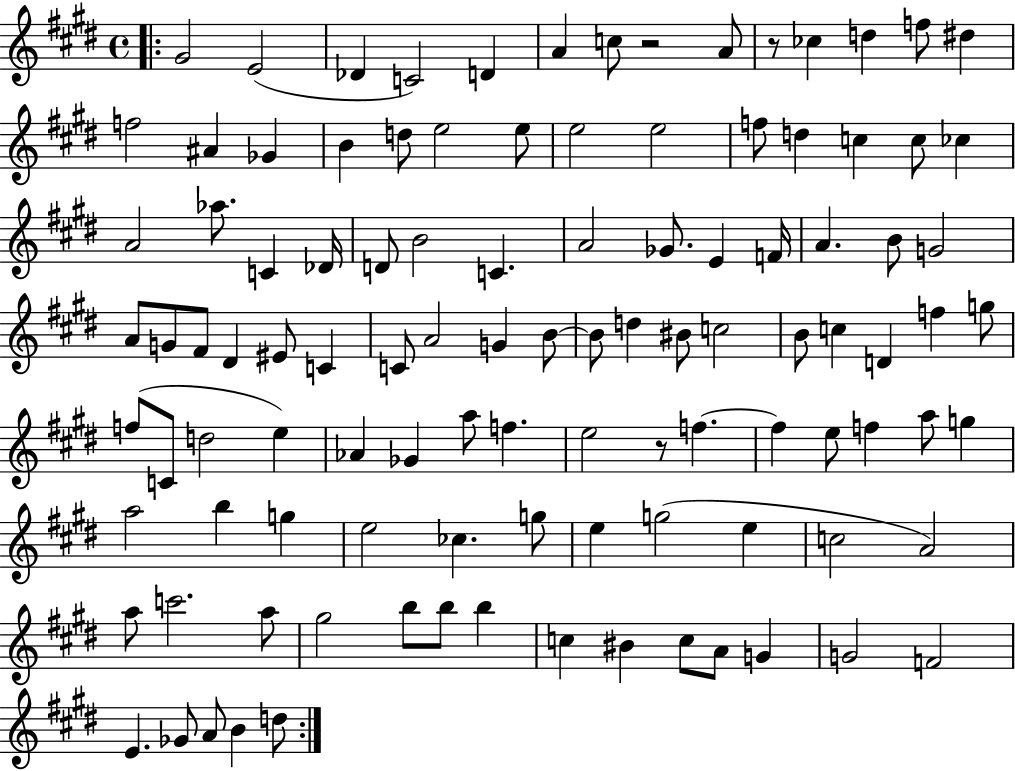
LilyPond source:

{
  \clef treble
  \time 4/4
  \defaultTimeSignature
  \key e \major
  \repeat volta 2 { \bar ".|:" gis'2 e'2( | des'4 c'2) d'4 | a'4 c''8 r2 a'8 | r8 ces''4 d''4 f''8 dis''4 | \break f''2 ais'4 ges'4 | b'4 d''8 e''2 e''8 | e''2 e''2 | f''8 d''4 c''4 c''8 ces''4 | \break a'2 aes''8. c'4 des'16 | d'8 b'2 c'4. | a'2 ges'8. e'4 f'16 | a'4. b'8 g'2 | \break a'8 g'8 fis'8 dis'4 eis'8 c'4 | c'8 a'2 g'4 b'8~ | b'8 d''4 bis'8 c''2 | b'8 c''4 d'4 f''4 g''8 | \break f''8( c'8 d''2 e''4) | aes'4 ges'4 a''8 f''4. | e''2 r8 f''4.~ | f''4 e''8 f''4 a''8 g''4 | \break a''2 b''4 g''4 | e''2 ces''4. g''8 | e''4 g''2( e''4 | c''2 a'2) | \break a''8 c'''2. a''8 | gis''2 b''8 b''8 b''4 | c''4 bis'4 c''8 a'8 g'4 | g'2 f'2 | \break e'4. ges'8 a'8 b'4 d''8 | }
}